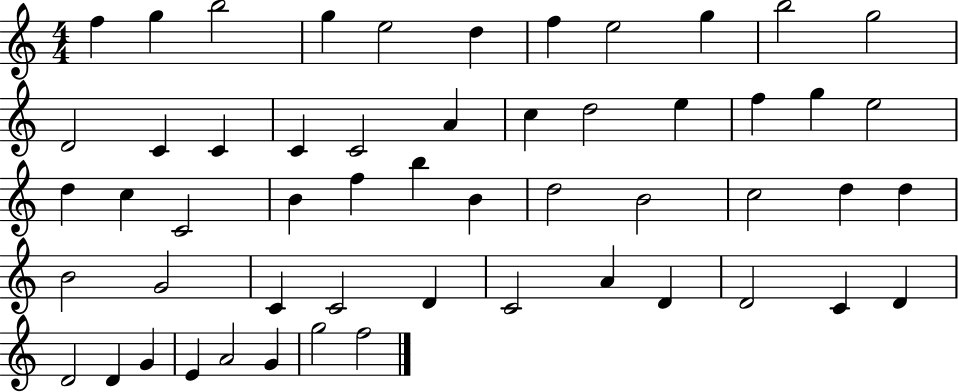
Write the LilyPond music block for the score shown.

{
  \clef treble
  \numericTimeSignature
  \time 4/4
  \key c \major
  f''4 g''4 b''2 | g''4 e''2 d''4 | f''4 e''2 g''4 | b''2 g''2 | \break d'2 c'4 c'4 | c'4 c'2 a'4 | c''4 d''2 e''4 | f''4 g''4 e''2 | \break d''4 c''4 c'2 | b'4 f''4 b''4 b'4 | d''2 b'2 | c''2 d''4 d''4 | \break b'2 g'2 | c'4 c'2 d'4 | c'2 a'4 d'4 | d'2 c'4 d'4 | \break d'2 d'4 g'4 | e'4 a'2 g'4 | g''2 f''2 | \bar "|."
}